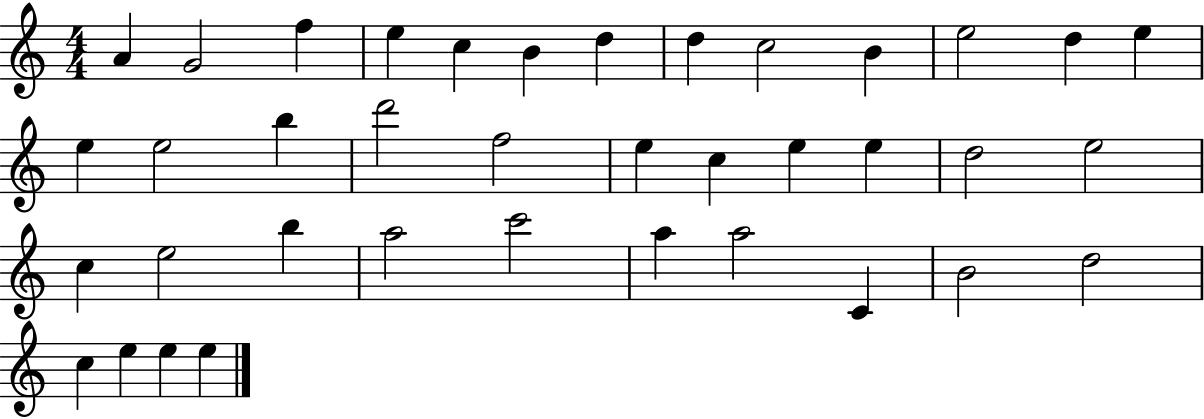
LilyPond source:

{
  \clef treble
  \numericTimeSignature
  \time 4/4
  \key c \major
  a'4 g'2 f''4 | e''4 c''4 b'4 d''4 | d''4 c''2 b'4 | e''2 d''4 e''4 | \break e''4 e''2 b''4 | d'''2 f''2 | e''4 c''4 e''4 e''4 | d''2 e''2 | \break c''4 e''2 b''4 | a''2 c'''2 | a''4 a''2 c'4 | b'2 d''2 | \break c''4 e''4 e''4 e''4 | \bar "|."
}